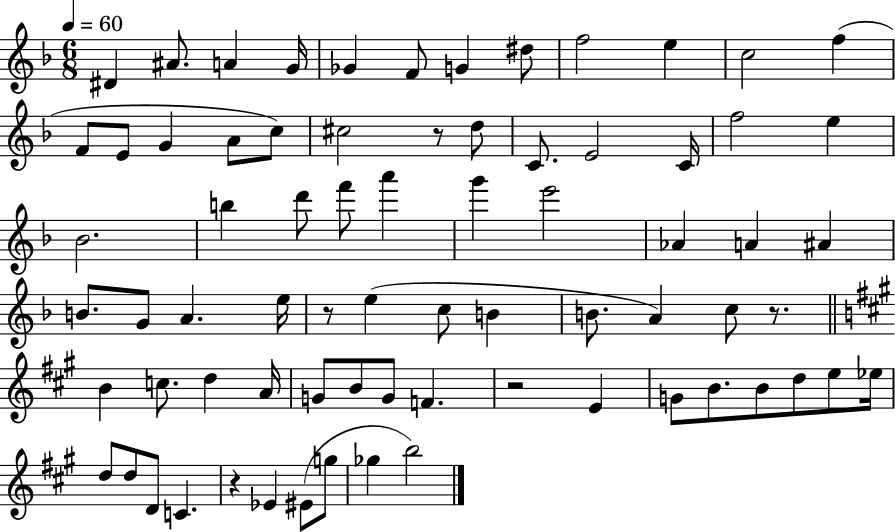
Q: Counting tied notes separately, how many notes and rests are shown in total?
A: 73